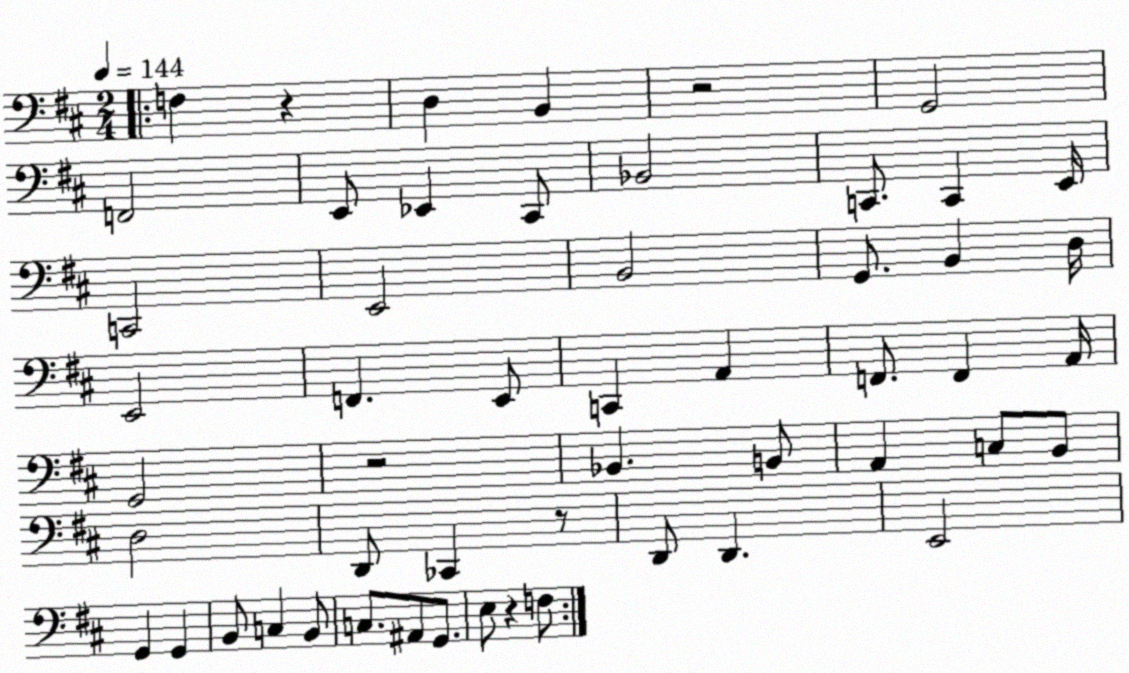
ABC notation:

X:1
T:
M:2/4
L:1/8
Q:1/4=144
K:D clef=bass
|: =F,2 z2 | D,2 B,,2 | z4 | G,,4 |
=F,,4 | E,, _E,,2 C,, | _B,,4 | =C,,3/2 =C,,2 E,,/2 |
=C,,4 | E,,4 | B,,4 | G,,3/2 B,,2 D,/2 |
E,,4 | =F,,3 E,, | =C,,2 A,,2 | =F,,3/2 =F,,2 A,,/2 |
G,,4 | z4 | _B,,3 =B,, | A,,2 =C, B,, |
D,4 | D,, _C,,2 z | D,, D,,3 | E,,4 |
G,,2 G,,2 | B,, =C,2 B,, | =C,3/2 ^A,, G,,3/2 | E, z2 =F, :|